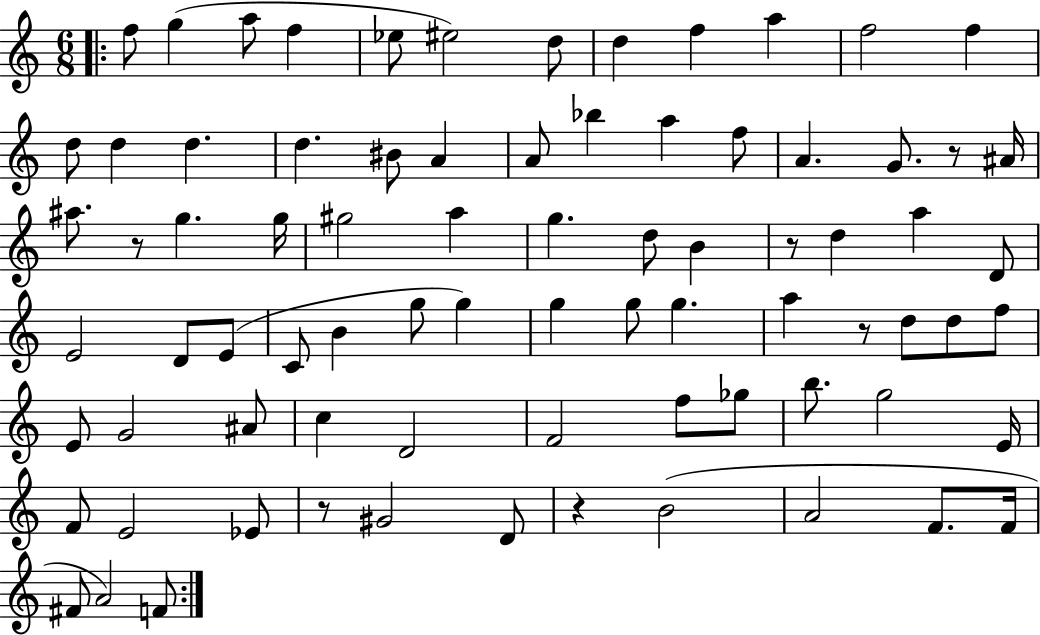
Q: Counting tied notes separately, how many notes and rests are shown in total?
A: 79